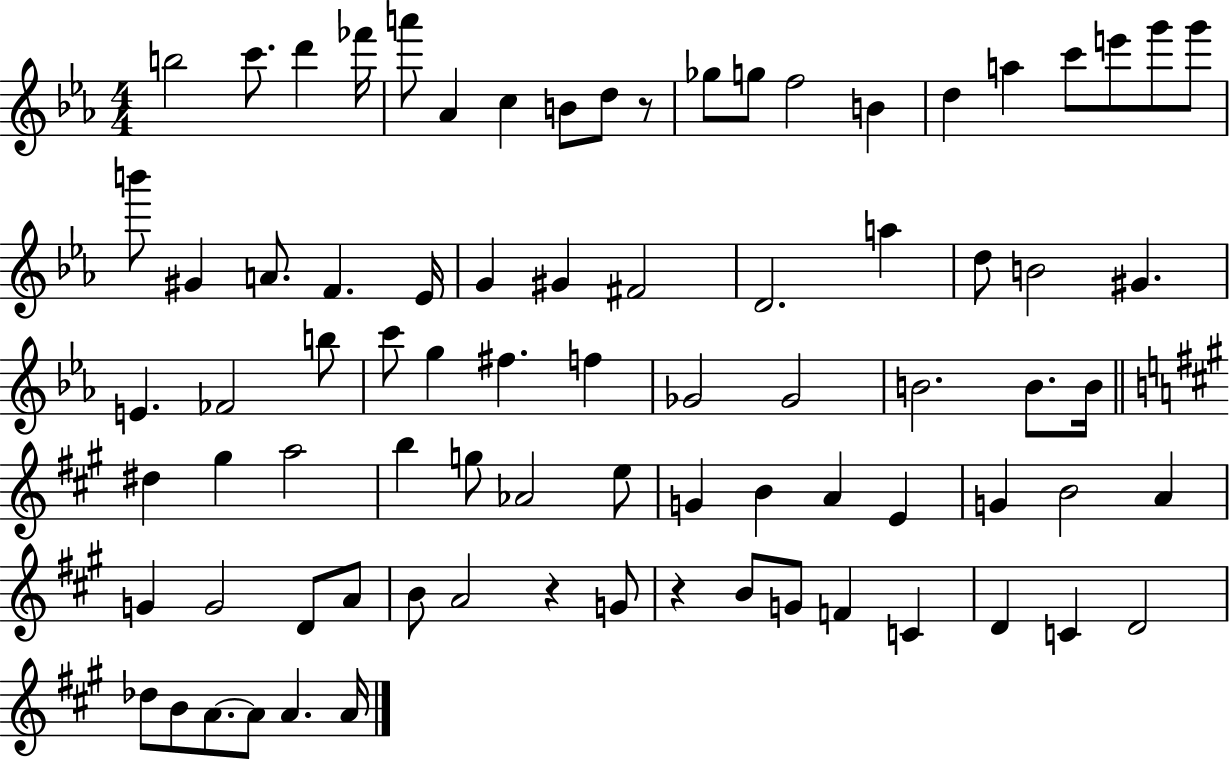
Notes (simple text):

B5/h C6/e. D6/q Fb6/s A6/e Ab4/q C5/q B4/e D5/e R/e Gb5/e G5/e F5/h B4/q D5/q A5/q C6/e E6/e G6/e G6/e B6/e G#4/q A4/e. F4/q. Eb4/s G4/q G#4/q F#4/h D4/h. A5/q D5/e B4/h G#4/q. E4/q. Fb4/h B5/e C6/e G5/q F#5/q. F5/q Gb4/h Gb4/h B4/h. B4/e. B4/s D#5/q G#5/q A5/h B5/q G5/e Ab4/h E5/e G4/q B4/q A4/q E4/q G4/q B4/h A4/q G4/q G4/h D4/e A4/e B4/e A4/h R/q G4/e R/q B4/e G4/e F4/q C4/q D4/q C4/q D4/h Db5/e B4/e A4/e. A4/e A4/q. A4/s